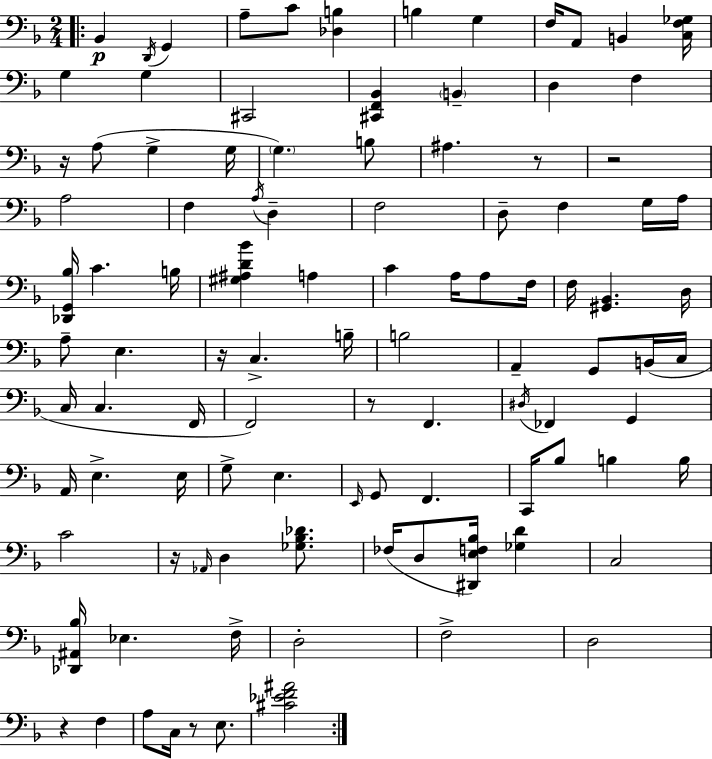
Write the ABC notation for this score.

X:1
T:
M:2/4
L:1/8
K:Dm clef=bass
|: !p!B,,2 {/D,,/2} G,,2 | !tenuto!A, C [_D,=B,]2 | =B,2 G,2 | F,/2 A,, =B,,2 [C,F,_G,]/2 |
G,2 G,2 | ^C,,4 | [^C,,F,,B,,]2 !tenuto!=B,,2 | D,2 F,2 |
z/2 (A, !accent!G,2 G,/2 | G,3) =B, | ^A,3 z | z4 |
A,4 | F,2 {/A,/2} !tenuto!D,2 | F,4 | !tenuto!D, F,2 G,/2 A,/2 |
[_D,,G,,B,]/2 C3 =B,/2 | [^G,^A,DB]2 =A,2 | C2 A,/2 A, F,/2 | F,/2 [^G,,B,,]3 D,/2 |
!tenuto!A, E,3 | z/2 !accent!C,3 !tenuto!=B,/2 | =B,4 | !tenuto!A,,2 G,, (=B,,/2 C,/2 |
C,/2 C,3 F,,/2 | F,,4) | z F,,3 | {/^D,/2} _F,,2 G,,2 |
A,,/2 !accent!E,3 E,/2 | !accent!G, E,3 | {E,,/2} G,, F,,3 | C,,/2 B, =B,2 =B,/2 |
C4 | z/2 {_A,,/2} D,2 [_G,B,_D]3/2 | (_F,/2 D, [^D,,E,=F,B,]/2) [_G,=D]2 | C,4 |
[_D,,^A,,B,]/2 _E,3 !accent!F,/2 | .D,4 | !accent!F,4 | D,4 |
z2 F,2 | A, C,/2 z E,3/2 | [^C_EF^A]4 :|